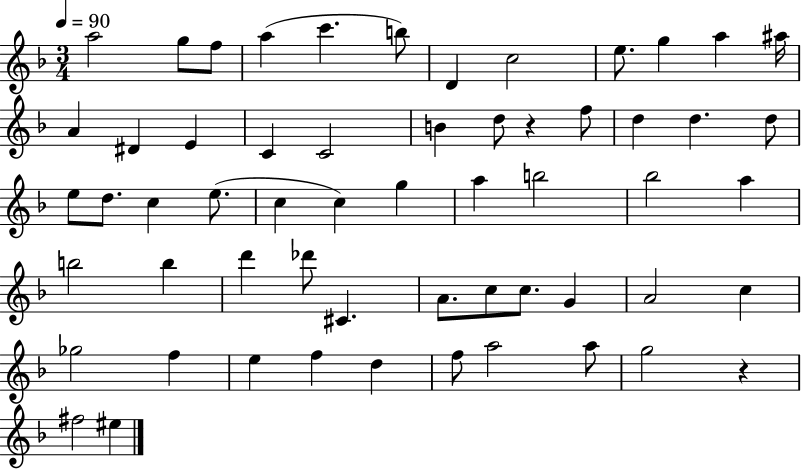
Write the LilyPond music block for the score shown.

{
  \clef treble
  \numericTimeSignature
  \time 3/4
  \key f \major
  \tempo 4 = 90
  a''2 g''8 f''8 | a''4( c'''4. b''8) | d'4 c''2 | e''8. g''4 a''4 ais''16 | \break a'4 dis'4 e'4 | c'4 c'2 | b'4 d''8 r4 f''8 | d''4 d''4. d''8 | \break e''8 d''8. c''4 e''8.( | c''4 c''4) g''4 | a''4 b''2 | bes''2 a''4 | \break b''2 b''4 | d'''4 des'''8 cis'4. | a'8. c''8 c''8. g'4 | a'2 c''4 | \break ges''2 f''4 | e''4 f''4 d''4 | f''8 a''2 a''8 | g''2 r4 | \break fis''2 eis''4 | \bar "|."
}